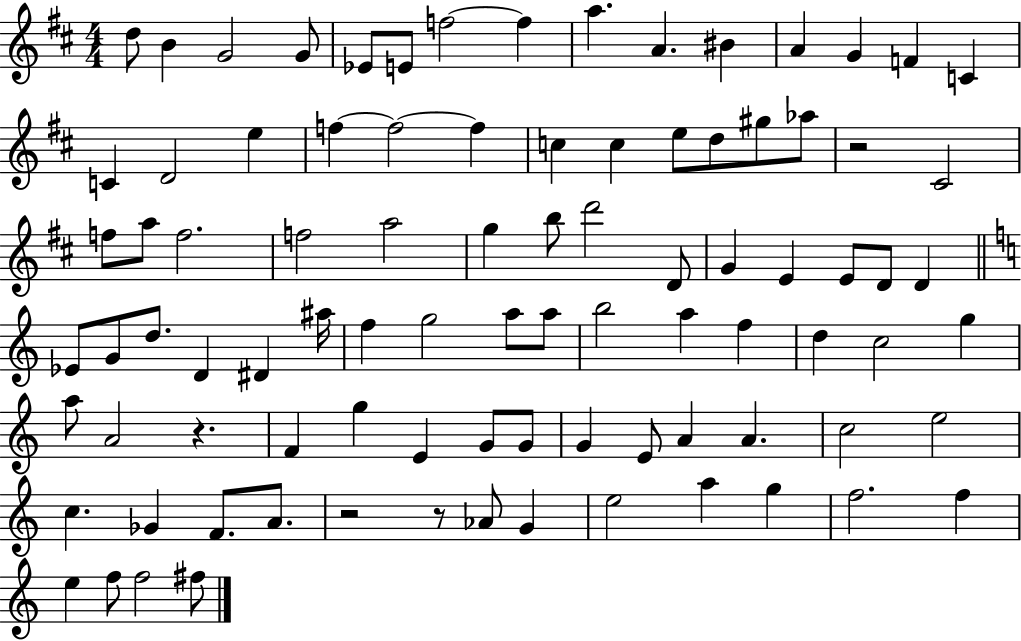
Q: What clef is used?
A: treble